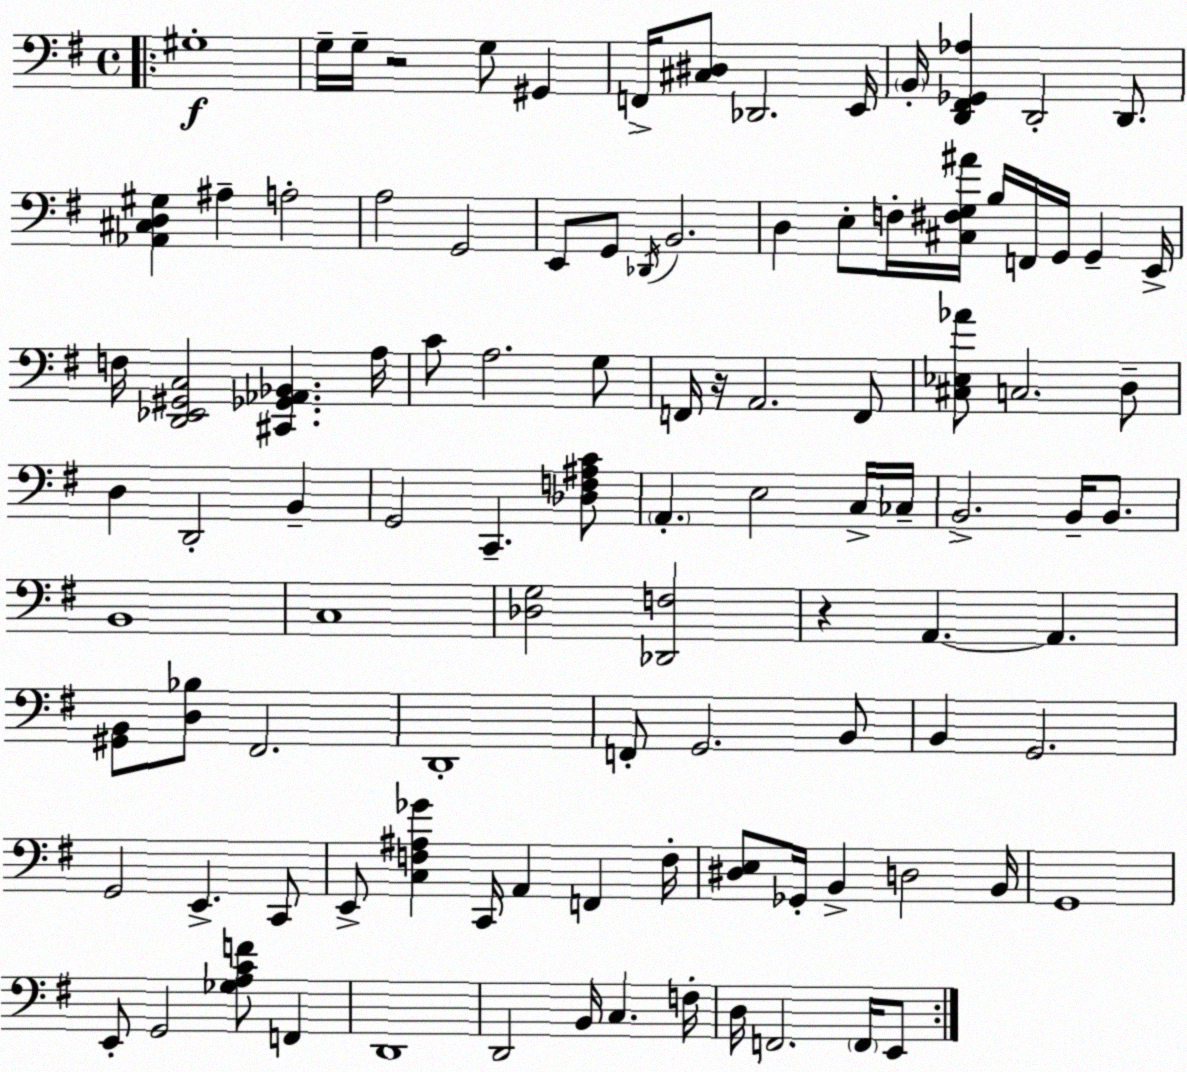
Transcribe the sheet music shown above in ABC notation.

X:1
T:
M:C
L:1/8
K:G clef=bass
|: !f!.^G,8 | !tenuto!G,/2 !tenuto!G,/2 z4 G, ^G,,2 | !accent!=F,,/2 [^C,^D,] _D,,6 E,,/2 | .B,,/2 [D,,F,,_G,,_A,]2 .D,,4 D,,3/2 |
[_A,,^C,D,^G,]2 !tenuto!^A,2 .=A,4 | A,4 G,,4 | E,, G,, {/_D,,/2} B,,6 | D,2 .E, .=F,/2 [^C,^F,G,^A]/2 B,/2 =F,,/2 G,,/2 !tenuto!G,,2 !accent!E,,/2 |
=F,/2 [D,,_E,,^G,,C,]4 [^C,,_G,,_A,,_B,,]3 =A,/2 | C A,6 G, | =F,,/2 z/2 A,,6 =F,, | [^C,_E,_A] =C,6 !tenuto!D, |
D,2 .D,,4 !tenuto!B,,2 | G,,4 !tenuto!C,,3 [_D,=F,^A,C] | .A,,3 E,4 !accent!C,/2 !tenuto!_C,/2 | !accent!B,,6 !tenuto!B,,/2 B,,3/2 |
B,,8 | C,8 | [_D,G,]4 [_D,,=F,]4 | z2 A,,3- A,,3 |
[^G,,B,,] [D,_B,] F,,6 | .D,,8 | .=F,, G,,6 B,, | B,,2 G,,6 |
G,,4 !accent!E,,3 C,, | !accent!E,, [C,=F,^A,_G]2 C,,/2 =A,,2 =F,,2 .=F,/2 | [^D,E,] ._G,,/2 !accent!B,,2 =D,4 B,,/2 | G,,8 |
.E,, G,,4 [_G,A,C=F] =F,,2 | D,,8 | D,,4 B,,/2 C,3 .=F,/2 | D,/2 =F,,6 =F,,/2 E,, :|